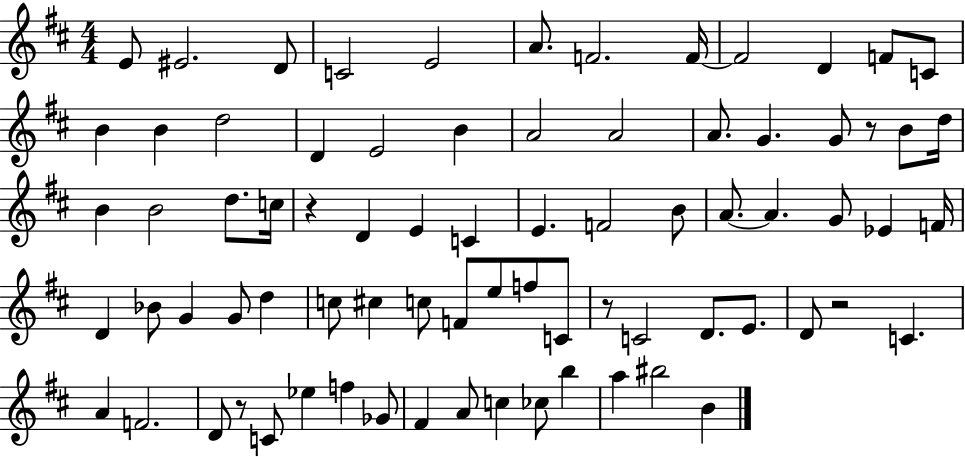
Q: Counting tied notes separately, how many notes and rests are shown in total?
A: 77